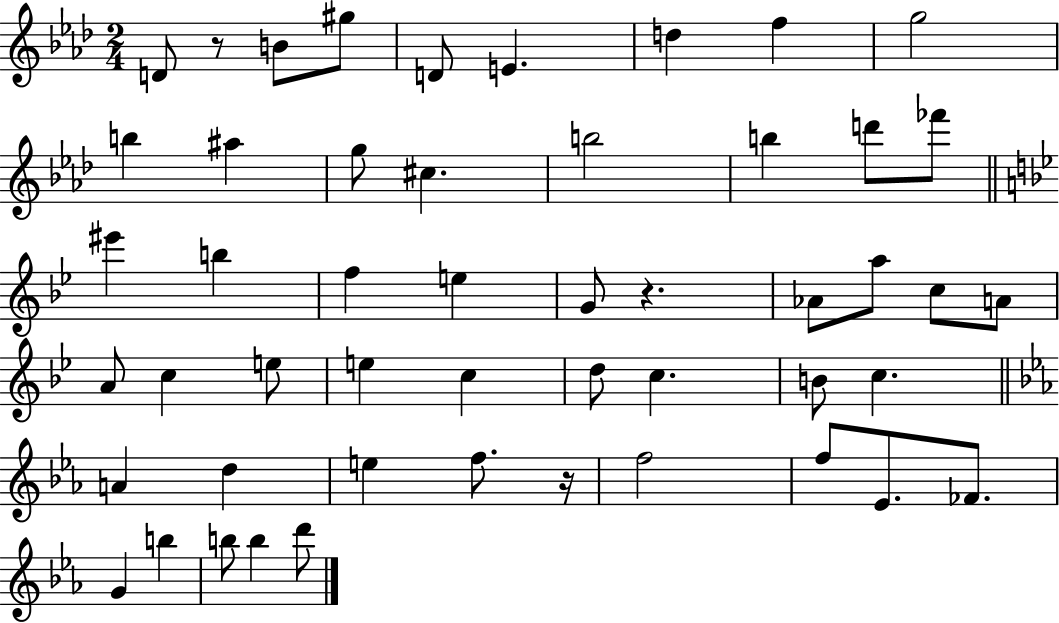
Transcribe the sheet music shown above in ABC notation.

X:1
T:
M:2/4
L:1/8
K:Ab
=D z =B ^g | =D =E3 | =d2 f2 | g4 |
=b2 ^a2 | g ^c3 | =b4 | =b2 =d' _f' ||
K:Bb
^e'2 =b2 | f2 =e2 | G z3 | _A =a c =A |
A c2 =e | =e2 c2 | d c3 | =B c3 ||
K:Eb
=A2 d2 | =e2 f3/2 z/2 | f4 | f E3/2 _F3/2 |
G2 =b2 | =b =b2 d' |]